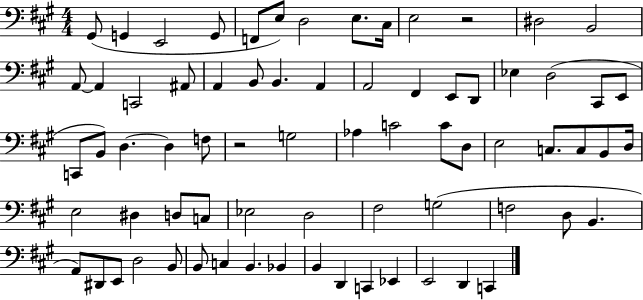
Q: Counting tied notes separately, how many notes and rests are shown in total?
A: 72